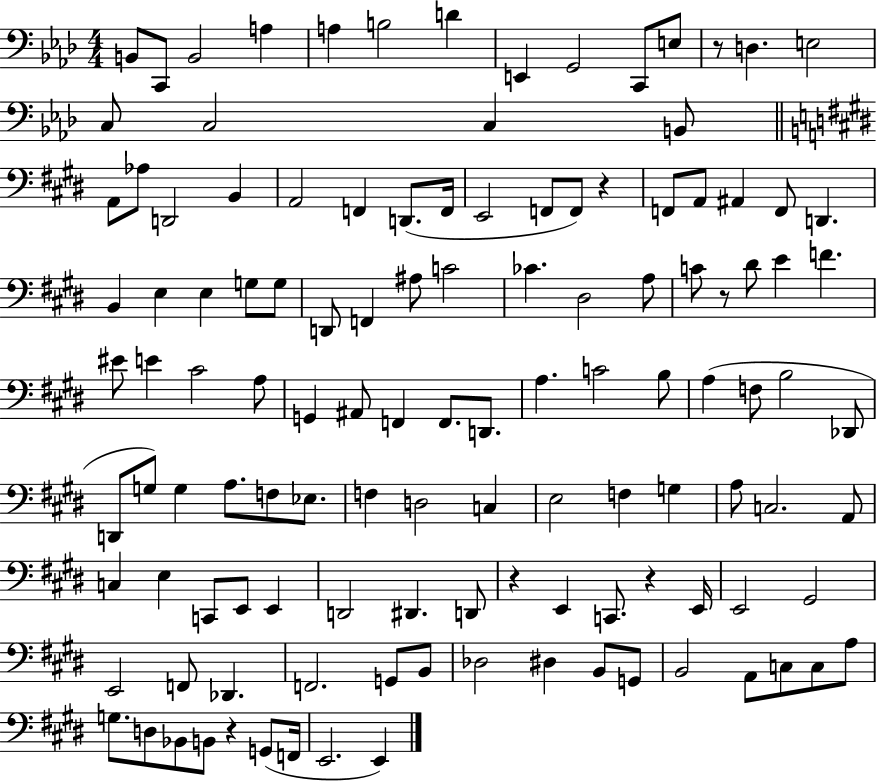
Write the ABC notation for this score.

X:1
T:
M:4/4
L:1/8
K:Ab clef=bass
=B,, C,, =B,,4 =A,2 | =A,2 =B,4 =D2 | =E,,2 G,,4 C,, =E, | z =D,3 =E,4 |
C, C,4 C,2 =B,, ||
K:E clef=bass
A,, _A, =D,,4 B,,2 | A,,4 =F,,2 (=D,,3/2 =F,,/2 | E,,4 =F,, =F,,) z2 | =F,, A,, ^A,,2 =F,, =D,,3 |
B,,2 E,2 E,2 =G, =G, | =D,, =F,,2 ^A, =C4 | _C3 D,4 A, | =C z D E2 =F3 |
^E =E2 C4 A, | =G,,2 ^A,, =F,,2 =F,,3/2 =D,,3/2 | A,3 =C4 B, | (A,2 =F, B,4 _D,, |
=D,, =G,) =G,2 A,3/2 =F, _E,3/2 | =F,2 =D,4 =C,2 | E,4 =F,2 =G,2 | A, =C,6 A,, |
=C,2 E,2 =C,, E,, E,,2 | =D,,4 ^D,,3 =D,, | z2 E,,2 =C,,3/2 z2 E,,/2 | E,,4 G,,4 |
E,,4 =F,, _D,,3 | =F,,6 =G,, B,, | _D,4 ^D,2 B,, =G,, | B,,4 A,, =C, =C, A, |
=G,3/2 =D, _B,, =B,, z2 (=G,, =F,,/2 | E,,6 E,,2) |]